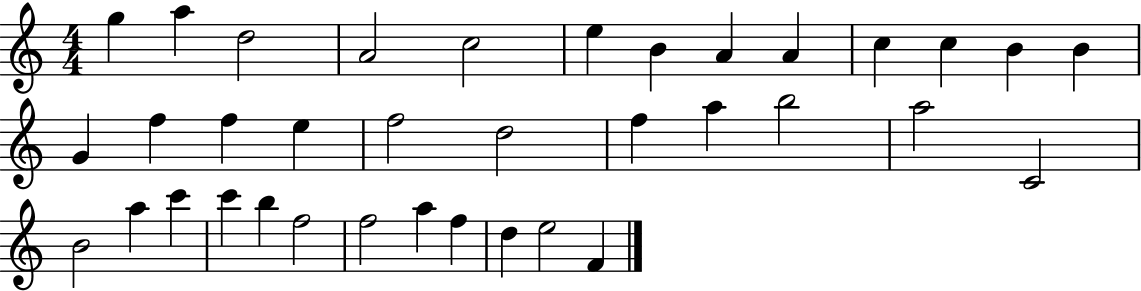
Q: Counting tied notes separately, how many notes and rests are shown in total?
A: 36